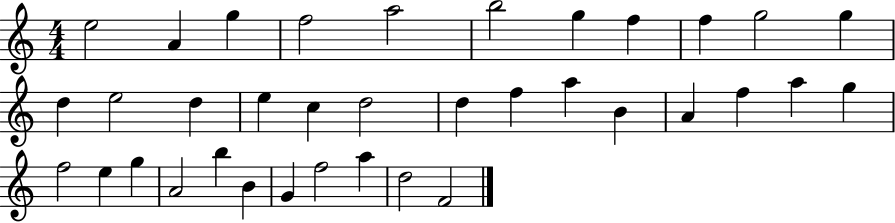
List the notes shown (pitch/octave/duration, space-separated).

E5/h A4/q G5/q F5/h A5/h B5/h G5/q F5/q F5/q G5/h G5/q D5/q E5/h D5/q E5/q C5/q D5/h D5/q F5/q A5/q B4/q A4/q F5/q A5/q G5/q F5/h E5/q G5/q A4/h B5/q B4/q G4/q F5/h A5/q D5/h F4/h